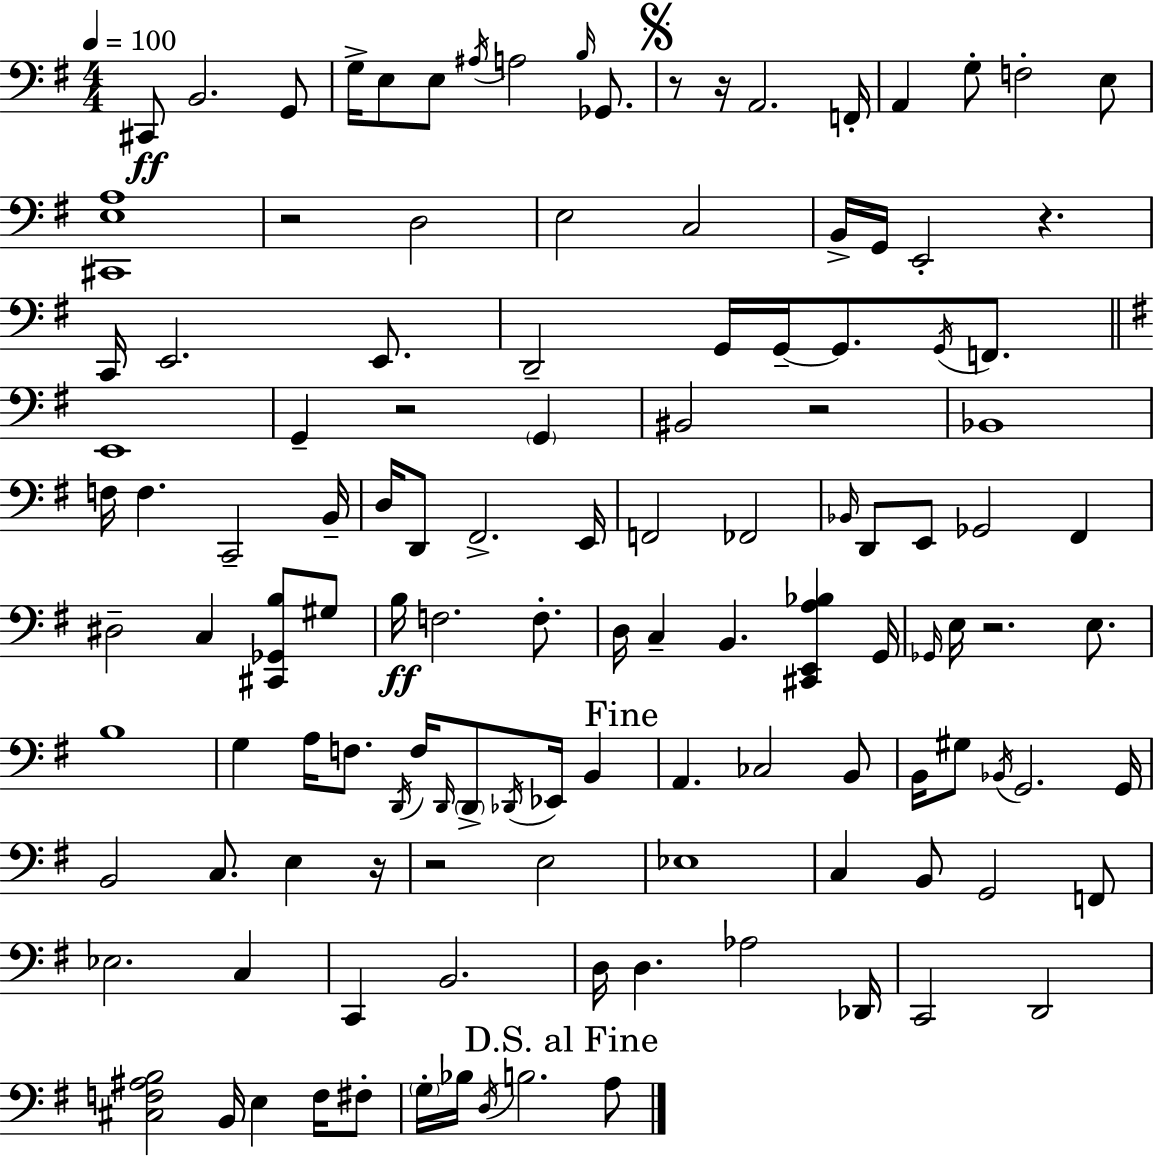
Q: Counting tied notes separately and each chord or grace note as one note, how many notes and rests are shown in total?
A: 124